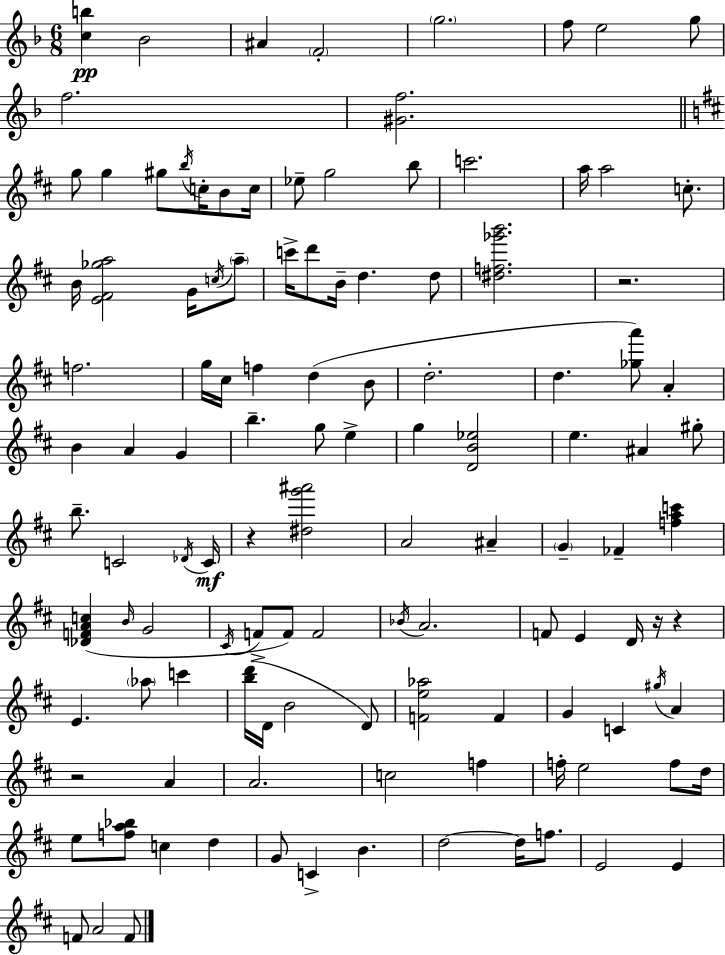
[C5,B5]/q Bb4/h A#4/q F4/h G5/h. F5/e E5/h G5/e F5/h. [G#4,F5]/h. G5/e G5/q G#5/e {B5/s} C5/s B4/e C5/s Eb5/e G5/h B5/e C6/h. A5/s A5/h C5/e. B4/s [E4,F#4,Gb5,A5]/h G4/s {C5/s} A5/e C6/s D6/e B4/s D5/q. D5/e [D#5,F5,Gb6,B6]/h. R/h. F5/h. G5/s C#5/s F5/q D5/q B4/e D5/h. D5/q. [Gb5,A6]/e A4/q B4/q A4/q G4/q B5/q. G5/e E5/q G5/q [D4,B4,Eb5]/h E5/q. A#4/q G#5/e B5/e. C4/h {Db4/s} C4/s R/q [D#5,G6,A#6]/h A4/h A#4/q G4/q Fb4/q [F5,A5,C6]/q [Db4,F4,A4,C5]/q {B4/s} G4/h {C#4/s} F4/e F4/e F4/h {Bb4/s} A4/h. F4/e E4/q D4/s R/s R/q E4/q. Ab5/e C6/q [B5,D6]/s D4/s B4/h D4/e [F4,E5,Ab5]/h F4/q G4/q C4/q {G#5/s} A4/q R/h A4/q A4/h. C5/h F5/q F5/s E5/h F5/e D5/s E5/e [F5,A5,Bb5]/e C5/q D5/q G4/e C4/q B4/q. D5/h D5/s F5/e. E4/h E4/q F4/e A4/h F4/e